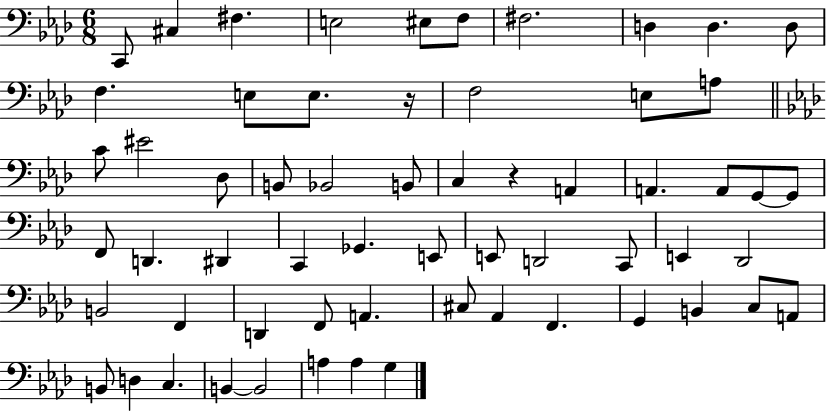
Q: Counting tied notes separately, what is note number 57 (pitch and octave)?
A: A3